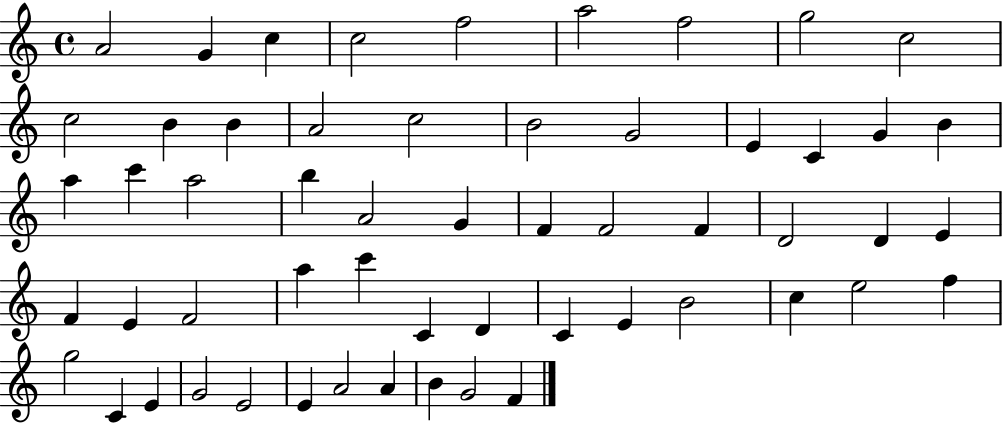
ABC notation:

X:1
T:
M:C
L:1/8
K:C
A4 G2 c2 | c4 f4 | a4 f4 | g4 c4 |
c4 B2 B2 | A4 c4 | B4 G4 | E2 C2 G2 B2 |
a2 c'2 a4 | b2 A4 G2 | F2 F4 F2 | D4 D2 E2 |
F2 E2 F4 | a2 c'2 C2 D2 | C2 E2 B4 | c2 e4 f2 |
g4 C2 E2 | G4 E4 | E2 A4 A2 | B2 G4 F2 |]